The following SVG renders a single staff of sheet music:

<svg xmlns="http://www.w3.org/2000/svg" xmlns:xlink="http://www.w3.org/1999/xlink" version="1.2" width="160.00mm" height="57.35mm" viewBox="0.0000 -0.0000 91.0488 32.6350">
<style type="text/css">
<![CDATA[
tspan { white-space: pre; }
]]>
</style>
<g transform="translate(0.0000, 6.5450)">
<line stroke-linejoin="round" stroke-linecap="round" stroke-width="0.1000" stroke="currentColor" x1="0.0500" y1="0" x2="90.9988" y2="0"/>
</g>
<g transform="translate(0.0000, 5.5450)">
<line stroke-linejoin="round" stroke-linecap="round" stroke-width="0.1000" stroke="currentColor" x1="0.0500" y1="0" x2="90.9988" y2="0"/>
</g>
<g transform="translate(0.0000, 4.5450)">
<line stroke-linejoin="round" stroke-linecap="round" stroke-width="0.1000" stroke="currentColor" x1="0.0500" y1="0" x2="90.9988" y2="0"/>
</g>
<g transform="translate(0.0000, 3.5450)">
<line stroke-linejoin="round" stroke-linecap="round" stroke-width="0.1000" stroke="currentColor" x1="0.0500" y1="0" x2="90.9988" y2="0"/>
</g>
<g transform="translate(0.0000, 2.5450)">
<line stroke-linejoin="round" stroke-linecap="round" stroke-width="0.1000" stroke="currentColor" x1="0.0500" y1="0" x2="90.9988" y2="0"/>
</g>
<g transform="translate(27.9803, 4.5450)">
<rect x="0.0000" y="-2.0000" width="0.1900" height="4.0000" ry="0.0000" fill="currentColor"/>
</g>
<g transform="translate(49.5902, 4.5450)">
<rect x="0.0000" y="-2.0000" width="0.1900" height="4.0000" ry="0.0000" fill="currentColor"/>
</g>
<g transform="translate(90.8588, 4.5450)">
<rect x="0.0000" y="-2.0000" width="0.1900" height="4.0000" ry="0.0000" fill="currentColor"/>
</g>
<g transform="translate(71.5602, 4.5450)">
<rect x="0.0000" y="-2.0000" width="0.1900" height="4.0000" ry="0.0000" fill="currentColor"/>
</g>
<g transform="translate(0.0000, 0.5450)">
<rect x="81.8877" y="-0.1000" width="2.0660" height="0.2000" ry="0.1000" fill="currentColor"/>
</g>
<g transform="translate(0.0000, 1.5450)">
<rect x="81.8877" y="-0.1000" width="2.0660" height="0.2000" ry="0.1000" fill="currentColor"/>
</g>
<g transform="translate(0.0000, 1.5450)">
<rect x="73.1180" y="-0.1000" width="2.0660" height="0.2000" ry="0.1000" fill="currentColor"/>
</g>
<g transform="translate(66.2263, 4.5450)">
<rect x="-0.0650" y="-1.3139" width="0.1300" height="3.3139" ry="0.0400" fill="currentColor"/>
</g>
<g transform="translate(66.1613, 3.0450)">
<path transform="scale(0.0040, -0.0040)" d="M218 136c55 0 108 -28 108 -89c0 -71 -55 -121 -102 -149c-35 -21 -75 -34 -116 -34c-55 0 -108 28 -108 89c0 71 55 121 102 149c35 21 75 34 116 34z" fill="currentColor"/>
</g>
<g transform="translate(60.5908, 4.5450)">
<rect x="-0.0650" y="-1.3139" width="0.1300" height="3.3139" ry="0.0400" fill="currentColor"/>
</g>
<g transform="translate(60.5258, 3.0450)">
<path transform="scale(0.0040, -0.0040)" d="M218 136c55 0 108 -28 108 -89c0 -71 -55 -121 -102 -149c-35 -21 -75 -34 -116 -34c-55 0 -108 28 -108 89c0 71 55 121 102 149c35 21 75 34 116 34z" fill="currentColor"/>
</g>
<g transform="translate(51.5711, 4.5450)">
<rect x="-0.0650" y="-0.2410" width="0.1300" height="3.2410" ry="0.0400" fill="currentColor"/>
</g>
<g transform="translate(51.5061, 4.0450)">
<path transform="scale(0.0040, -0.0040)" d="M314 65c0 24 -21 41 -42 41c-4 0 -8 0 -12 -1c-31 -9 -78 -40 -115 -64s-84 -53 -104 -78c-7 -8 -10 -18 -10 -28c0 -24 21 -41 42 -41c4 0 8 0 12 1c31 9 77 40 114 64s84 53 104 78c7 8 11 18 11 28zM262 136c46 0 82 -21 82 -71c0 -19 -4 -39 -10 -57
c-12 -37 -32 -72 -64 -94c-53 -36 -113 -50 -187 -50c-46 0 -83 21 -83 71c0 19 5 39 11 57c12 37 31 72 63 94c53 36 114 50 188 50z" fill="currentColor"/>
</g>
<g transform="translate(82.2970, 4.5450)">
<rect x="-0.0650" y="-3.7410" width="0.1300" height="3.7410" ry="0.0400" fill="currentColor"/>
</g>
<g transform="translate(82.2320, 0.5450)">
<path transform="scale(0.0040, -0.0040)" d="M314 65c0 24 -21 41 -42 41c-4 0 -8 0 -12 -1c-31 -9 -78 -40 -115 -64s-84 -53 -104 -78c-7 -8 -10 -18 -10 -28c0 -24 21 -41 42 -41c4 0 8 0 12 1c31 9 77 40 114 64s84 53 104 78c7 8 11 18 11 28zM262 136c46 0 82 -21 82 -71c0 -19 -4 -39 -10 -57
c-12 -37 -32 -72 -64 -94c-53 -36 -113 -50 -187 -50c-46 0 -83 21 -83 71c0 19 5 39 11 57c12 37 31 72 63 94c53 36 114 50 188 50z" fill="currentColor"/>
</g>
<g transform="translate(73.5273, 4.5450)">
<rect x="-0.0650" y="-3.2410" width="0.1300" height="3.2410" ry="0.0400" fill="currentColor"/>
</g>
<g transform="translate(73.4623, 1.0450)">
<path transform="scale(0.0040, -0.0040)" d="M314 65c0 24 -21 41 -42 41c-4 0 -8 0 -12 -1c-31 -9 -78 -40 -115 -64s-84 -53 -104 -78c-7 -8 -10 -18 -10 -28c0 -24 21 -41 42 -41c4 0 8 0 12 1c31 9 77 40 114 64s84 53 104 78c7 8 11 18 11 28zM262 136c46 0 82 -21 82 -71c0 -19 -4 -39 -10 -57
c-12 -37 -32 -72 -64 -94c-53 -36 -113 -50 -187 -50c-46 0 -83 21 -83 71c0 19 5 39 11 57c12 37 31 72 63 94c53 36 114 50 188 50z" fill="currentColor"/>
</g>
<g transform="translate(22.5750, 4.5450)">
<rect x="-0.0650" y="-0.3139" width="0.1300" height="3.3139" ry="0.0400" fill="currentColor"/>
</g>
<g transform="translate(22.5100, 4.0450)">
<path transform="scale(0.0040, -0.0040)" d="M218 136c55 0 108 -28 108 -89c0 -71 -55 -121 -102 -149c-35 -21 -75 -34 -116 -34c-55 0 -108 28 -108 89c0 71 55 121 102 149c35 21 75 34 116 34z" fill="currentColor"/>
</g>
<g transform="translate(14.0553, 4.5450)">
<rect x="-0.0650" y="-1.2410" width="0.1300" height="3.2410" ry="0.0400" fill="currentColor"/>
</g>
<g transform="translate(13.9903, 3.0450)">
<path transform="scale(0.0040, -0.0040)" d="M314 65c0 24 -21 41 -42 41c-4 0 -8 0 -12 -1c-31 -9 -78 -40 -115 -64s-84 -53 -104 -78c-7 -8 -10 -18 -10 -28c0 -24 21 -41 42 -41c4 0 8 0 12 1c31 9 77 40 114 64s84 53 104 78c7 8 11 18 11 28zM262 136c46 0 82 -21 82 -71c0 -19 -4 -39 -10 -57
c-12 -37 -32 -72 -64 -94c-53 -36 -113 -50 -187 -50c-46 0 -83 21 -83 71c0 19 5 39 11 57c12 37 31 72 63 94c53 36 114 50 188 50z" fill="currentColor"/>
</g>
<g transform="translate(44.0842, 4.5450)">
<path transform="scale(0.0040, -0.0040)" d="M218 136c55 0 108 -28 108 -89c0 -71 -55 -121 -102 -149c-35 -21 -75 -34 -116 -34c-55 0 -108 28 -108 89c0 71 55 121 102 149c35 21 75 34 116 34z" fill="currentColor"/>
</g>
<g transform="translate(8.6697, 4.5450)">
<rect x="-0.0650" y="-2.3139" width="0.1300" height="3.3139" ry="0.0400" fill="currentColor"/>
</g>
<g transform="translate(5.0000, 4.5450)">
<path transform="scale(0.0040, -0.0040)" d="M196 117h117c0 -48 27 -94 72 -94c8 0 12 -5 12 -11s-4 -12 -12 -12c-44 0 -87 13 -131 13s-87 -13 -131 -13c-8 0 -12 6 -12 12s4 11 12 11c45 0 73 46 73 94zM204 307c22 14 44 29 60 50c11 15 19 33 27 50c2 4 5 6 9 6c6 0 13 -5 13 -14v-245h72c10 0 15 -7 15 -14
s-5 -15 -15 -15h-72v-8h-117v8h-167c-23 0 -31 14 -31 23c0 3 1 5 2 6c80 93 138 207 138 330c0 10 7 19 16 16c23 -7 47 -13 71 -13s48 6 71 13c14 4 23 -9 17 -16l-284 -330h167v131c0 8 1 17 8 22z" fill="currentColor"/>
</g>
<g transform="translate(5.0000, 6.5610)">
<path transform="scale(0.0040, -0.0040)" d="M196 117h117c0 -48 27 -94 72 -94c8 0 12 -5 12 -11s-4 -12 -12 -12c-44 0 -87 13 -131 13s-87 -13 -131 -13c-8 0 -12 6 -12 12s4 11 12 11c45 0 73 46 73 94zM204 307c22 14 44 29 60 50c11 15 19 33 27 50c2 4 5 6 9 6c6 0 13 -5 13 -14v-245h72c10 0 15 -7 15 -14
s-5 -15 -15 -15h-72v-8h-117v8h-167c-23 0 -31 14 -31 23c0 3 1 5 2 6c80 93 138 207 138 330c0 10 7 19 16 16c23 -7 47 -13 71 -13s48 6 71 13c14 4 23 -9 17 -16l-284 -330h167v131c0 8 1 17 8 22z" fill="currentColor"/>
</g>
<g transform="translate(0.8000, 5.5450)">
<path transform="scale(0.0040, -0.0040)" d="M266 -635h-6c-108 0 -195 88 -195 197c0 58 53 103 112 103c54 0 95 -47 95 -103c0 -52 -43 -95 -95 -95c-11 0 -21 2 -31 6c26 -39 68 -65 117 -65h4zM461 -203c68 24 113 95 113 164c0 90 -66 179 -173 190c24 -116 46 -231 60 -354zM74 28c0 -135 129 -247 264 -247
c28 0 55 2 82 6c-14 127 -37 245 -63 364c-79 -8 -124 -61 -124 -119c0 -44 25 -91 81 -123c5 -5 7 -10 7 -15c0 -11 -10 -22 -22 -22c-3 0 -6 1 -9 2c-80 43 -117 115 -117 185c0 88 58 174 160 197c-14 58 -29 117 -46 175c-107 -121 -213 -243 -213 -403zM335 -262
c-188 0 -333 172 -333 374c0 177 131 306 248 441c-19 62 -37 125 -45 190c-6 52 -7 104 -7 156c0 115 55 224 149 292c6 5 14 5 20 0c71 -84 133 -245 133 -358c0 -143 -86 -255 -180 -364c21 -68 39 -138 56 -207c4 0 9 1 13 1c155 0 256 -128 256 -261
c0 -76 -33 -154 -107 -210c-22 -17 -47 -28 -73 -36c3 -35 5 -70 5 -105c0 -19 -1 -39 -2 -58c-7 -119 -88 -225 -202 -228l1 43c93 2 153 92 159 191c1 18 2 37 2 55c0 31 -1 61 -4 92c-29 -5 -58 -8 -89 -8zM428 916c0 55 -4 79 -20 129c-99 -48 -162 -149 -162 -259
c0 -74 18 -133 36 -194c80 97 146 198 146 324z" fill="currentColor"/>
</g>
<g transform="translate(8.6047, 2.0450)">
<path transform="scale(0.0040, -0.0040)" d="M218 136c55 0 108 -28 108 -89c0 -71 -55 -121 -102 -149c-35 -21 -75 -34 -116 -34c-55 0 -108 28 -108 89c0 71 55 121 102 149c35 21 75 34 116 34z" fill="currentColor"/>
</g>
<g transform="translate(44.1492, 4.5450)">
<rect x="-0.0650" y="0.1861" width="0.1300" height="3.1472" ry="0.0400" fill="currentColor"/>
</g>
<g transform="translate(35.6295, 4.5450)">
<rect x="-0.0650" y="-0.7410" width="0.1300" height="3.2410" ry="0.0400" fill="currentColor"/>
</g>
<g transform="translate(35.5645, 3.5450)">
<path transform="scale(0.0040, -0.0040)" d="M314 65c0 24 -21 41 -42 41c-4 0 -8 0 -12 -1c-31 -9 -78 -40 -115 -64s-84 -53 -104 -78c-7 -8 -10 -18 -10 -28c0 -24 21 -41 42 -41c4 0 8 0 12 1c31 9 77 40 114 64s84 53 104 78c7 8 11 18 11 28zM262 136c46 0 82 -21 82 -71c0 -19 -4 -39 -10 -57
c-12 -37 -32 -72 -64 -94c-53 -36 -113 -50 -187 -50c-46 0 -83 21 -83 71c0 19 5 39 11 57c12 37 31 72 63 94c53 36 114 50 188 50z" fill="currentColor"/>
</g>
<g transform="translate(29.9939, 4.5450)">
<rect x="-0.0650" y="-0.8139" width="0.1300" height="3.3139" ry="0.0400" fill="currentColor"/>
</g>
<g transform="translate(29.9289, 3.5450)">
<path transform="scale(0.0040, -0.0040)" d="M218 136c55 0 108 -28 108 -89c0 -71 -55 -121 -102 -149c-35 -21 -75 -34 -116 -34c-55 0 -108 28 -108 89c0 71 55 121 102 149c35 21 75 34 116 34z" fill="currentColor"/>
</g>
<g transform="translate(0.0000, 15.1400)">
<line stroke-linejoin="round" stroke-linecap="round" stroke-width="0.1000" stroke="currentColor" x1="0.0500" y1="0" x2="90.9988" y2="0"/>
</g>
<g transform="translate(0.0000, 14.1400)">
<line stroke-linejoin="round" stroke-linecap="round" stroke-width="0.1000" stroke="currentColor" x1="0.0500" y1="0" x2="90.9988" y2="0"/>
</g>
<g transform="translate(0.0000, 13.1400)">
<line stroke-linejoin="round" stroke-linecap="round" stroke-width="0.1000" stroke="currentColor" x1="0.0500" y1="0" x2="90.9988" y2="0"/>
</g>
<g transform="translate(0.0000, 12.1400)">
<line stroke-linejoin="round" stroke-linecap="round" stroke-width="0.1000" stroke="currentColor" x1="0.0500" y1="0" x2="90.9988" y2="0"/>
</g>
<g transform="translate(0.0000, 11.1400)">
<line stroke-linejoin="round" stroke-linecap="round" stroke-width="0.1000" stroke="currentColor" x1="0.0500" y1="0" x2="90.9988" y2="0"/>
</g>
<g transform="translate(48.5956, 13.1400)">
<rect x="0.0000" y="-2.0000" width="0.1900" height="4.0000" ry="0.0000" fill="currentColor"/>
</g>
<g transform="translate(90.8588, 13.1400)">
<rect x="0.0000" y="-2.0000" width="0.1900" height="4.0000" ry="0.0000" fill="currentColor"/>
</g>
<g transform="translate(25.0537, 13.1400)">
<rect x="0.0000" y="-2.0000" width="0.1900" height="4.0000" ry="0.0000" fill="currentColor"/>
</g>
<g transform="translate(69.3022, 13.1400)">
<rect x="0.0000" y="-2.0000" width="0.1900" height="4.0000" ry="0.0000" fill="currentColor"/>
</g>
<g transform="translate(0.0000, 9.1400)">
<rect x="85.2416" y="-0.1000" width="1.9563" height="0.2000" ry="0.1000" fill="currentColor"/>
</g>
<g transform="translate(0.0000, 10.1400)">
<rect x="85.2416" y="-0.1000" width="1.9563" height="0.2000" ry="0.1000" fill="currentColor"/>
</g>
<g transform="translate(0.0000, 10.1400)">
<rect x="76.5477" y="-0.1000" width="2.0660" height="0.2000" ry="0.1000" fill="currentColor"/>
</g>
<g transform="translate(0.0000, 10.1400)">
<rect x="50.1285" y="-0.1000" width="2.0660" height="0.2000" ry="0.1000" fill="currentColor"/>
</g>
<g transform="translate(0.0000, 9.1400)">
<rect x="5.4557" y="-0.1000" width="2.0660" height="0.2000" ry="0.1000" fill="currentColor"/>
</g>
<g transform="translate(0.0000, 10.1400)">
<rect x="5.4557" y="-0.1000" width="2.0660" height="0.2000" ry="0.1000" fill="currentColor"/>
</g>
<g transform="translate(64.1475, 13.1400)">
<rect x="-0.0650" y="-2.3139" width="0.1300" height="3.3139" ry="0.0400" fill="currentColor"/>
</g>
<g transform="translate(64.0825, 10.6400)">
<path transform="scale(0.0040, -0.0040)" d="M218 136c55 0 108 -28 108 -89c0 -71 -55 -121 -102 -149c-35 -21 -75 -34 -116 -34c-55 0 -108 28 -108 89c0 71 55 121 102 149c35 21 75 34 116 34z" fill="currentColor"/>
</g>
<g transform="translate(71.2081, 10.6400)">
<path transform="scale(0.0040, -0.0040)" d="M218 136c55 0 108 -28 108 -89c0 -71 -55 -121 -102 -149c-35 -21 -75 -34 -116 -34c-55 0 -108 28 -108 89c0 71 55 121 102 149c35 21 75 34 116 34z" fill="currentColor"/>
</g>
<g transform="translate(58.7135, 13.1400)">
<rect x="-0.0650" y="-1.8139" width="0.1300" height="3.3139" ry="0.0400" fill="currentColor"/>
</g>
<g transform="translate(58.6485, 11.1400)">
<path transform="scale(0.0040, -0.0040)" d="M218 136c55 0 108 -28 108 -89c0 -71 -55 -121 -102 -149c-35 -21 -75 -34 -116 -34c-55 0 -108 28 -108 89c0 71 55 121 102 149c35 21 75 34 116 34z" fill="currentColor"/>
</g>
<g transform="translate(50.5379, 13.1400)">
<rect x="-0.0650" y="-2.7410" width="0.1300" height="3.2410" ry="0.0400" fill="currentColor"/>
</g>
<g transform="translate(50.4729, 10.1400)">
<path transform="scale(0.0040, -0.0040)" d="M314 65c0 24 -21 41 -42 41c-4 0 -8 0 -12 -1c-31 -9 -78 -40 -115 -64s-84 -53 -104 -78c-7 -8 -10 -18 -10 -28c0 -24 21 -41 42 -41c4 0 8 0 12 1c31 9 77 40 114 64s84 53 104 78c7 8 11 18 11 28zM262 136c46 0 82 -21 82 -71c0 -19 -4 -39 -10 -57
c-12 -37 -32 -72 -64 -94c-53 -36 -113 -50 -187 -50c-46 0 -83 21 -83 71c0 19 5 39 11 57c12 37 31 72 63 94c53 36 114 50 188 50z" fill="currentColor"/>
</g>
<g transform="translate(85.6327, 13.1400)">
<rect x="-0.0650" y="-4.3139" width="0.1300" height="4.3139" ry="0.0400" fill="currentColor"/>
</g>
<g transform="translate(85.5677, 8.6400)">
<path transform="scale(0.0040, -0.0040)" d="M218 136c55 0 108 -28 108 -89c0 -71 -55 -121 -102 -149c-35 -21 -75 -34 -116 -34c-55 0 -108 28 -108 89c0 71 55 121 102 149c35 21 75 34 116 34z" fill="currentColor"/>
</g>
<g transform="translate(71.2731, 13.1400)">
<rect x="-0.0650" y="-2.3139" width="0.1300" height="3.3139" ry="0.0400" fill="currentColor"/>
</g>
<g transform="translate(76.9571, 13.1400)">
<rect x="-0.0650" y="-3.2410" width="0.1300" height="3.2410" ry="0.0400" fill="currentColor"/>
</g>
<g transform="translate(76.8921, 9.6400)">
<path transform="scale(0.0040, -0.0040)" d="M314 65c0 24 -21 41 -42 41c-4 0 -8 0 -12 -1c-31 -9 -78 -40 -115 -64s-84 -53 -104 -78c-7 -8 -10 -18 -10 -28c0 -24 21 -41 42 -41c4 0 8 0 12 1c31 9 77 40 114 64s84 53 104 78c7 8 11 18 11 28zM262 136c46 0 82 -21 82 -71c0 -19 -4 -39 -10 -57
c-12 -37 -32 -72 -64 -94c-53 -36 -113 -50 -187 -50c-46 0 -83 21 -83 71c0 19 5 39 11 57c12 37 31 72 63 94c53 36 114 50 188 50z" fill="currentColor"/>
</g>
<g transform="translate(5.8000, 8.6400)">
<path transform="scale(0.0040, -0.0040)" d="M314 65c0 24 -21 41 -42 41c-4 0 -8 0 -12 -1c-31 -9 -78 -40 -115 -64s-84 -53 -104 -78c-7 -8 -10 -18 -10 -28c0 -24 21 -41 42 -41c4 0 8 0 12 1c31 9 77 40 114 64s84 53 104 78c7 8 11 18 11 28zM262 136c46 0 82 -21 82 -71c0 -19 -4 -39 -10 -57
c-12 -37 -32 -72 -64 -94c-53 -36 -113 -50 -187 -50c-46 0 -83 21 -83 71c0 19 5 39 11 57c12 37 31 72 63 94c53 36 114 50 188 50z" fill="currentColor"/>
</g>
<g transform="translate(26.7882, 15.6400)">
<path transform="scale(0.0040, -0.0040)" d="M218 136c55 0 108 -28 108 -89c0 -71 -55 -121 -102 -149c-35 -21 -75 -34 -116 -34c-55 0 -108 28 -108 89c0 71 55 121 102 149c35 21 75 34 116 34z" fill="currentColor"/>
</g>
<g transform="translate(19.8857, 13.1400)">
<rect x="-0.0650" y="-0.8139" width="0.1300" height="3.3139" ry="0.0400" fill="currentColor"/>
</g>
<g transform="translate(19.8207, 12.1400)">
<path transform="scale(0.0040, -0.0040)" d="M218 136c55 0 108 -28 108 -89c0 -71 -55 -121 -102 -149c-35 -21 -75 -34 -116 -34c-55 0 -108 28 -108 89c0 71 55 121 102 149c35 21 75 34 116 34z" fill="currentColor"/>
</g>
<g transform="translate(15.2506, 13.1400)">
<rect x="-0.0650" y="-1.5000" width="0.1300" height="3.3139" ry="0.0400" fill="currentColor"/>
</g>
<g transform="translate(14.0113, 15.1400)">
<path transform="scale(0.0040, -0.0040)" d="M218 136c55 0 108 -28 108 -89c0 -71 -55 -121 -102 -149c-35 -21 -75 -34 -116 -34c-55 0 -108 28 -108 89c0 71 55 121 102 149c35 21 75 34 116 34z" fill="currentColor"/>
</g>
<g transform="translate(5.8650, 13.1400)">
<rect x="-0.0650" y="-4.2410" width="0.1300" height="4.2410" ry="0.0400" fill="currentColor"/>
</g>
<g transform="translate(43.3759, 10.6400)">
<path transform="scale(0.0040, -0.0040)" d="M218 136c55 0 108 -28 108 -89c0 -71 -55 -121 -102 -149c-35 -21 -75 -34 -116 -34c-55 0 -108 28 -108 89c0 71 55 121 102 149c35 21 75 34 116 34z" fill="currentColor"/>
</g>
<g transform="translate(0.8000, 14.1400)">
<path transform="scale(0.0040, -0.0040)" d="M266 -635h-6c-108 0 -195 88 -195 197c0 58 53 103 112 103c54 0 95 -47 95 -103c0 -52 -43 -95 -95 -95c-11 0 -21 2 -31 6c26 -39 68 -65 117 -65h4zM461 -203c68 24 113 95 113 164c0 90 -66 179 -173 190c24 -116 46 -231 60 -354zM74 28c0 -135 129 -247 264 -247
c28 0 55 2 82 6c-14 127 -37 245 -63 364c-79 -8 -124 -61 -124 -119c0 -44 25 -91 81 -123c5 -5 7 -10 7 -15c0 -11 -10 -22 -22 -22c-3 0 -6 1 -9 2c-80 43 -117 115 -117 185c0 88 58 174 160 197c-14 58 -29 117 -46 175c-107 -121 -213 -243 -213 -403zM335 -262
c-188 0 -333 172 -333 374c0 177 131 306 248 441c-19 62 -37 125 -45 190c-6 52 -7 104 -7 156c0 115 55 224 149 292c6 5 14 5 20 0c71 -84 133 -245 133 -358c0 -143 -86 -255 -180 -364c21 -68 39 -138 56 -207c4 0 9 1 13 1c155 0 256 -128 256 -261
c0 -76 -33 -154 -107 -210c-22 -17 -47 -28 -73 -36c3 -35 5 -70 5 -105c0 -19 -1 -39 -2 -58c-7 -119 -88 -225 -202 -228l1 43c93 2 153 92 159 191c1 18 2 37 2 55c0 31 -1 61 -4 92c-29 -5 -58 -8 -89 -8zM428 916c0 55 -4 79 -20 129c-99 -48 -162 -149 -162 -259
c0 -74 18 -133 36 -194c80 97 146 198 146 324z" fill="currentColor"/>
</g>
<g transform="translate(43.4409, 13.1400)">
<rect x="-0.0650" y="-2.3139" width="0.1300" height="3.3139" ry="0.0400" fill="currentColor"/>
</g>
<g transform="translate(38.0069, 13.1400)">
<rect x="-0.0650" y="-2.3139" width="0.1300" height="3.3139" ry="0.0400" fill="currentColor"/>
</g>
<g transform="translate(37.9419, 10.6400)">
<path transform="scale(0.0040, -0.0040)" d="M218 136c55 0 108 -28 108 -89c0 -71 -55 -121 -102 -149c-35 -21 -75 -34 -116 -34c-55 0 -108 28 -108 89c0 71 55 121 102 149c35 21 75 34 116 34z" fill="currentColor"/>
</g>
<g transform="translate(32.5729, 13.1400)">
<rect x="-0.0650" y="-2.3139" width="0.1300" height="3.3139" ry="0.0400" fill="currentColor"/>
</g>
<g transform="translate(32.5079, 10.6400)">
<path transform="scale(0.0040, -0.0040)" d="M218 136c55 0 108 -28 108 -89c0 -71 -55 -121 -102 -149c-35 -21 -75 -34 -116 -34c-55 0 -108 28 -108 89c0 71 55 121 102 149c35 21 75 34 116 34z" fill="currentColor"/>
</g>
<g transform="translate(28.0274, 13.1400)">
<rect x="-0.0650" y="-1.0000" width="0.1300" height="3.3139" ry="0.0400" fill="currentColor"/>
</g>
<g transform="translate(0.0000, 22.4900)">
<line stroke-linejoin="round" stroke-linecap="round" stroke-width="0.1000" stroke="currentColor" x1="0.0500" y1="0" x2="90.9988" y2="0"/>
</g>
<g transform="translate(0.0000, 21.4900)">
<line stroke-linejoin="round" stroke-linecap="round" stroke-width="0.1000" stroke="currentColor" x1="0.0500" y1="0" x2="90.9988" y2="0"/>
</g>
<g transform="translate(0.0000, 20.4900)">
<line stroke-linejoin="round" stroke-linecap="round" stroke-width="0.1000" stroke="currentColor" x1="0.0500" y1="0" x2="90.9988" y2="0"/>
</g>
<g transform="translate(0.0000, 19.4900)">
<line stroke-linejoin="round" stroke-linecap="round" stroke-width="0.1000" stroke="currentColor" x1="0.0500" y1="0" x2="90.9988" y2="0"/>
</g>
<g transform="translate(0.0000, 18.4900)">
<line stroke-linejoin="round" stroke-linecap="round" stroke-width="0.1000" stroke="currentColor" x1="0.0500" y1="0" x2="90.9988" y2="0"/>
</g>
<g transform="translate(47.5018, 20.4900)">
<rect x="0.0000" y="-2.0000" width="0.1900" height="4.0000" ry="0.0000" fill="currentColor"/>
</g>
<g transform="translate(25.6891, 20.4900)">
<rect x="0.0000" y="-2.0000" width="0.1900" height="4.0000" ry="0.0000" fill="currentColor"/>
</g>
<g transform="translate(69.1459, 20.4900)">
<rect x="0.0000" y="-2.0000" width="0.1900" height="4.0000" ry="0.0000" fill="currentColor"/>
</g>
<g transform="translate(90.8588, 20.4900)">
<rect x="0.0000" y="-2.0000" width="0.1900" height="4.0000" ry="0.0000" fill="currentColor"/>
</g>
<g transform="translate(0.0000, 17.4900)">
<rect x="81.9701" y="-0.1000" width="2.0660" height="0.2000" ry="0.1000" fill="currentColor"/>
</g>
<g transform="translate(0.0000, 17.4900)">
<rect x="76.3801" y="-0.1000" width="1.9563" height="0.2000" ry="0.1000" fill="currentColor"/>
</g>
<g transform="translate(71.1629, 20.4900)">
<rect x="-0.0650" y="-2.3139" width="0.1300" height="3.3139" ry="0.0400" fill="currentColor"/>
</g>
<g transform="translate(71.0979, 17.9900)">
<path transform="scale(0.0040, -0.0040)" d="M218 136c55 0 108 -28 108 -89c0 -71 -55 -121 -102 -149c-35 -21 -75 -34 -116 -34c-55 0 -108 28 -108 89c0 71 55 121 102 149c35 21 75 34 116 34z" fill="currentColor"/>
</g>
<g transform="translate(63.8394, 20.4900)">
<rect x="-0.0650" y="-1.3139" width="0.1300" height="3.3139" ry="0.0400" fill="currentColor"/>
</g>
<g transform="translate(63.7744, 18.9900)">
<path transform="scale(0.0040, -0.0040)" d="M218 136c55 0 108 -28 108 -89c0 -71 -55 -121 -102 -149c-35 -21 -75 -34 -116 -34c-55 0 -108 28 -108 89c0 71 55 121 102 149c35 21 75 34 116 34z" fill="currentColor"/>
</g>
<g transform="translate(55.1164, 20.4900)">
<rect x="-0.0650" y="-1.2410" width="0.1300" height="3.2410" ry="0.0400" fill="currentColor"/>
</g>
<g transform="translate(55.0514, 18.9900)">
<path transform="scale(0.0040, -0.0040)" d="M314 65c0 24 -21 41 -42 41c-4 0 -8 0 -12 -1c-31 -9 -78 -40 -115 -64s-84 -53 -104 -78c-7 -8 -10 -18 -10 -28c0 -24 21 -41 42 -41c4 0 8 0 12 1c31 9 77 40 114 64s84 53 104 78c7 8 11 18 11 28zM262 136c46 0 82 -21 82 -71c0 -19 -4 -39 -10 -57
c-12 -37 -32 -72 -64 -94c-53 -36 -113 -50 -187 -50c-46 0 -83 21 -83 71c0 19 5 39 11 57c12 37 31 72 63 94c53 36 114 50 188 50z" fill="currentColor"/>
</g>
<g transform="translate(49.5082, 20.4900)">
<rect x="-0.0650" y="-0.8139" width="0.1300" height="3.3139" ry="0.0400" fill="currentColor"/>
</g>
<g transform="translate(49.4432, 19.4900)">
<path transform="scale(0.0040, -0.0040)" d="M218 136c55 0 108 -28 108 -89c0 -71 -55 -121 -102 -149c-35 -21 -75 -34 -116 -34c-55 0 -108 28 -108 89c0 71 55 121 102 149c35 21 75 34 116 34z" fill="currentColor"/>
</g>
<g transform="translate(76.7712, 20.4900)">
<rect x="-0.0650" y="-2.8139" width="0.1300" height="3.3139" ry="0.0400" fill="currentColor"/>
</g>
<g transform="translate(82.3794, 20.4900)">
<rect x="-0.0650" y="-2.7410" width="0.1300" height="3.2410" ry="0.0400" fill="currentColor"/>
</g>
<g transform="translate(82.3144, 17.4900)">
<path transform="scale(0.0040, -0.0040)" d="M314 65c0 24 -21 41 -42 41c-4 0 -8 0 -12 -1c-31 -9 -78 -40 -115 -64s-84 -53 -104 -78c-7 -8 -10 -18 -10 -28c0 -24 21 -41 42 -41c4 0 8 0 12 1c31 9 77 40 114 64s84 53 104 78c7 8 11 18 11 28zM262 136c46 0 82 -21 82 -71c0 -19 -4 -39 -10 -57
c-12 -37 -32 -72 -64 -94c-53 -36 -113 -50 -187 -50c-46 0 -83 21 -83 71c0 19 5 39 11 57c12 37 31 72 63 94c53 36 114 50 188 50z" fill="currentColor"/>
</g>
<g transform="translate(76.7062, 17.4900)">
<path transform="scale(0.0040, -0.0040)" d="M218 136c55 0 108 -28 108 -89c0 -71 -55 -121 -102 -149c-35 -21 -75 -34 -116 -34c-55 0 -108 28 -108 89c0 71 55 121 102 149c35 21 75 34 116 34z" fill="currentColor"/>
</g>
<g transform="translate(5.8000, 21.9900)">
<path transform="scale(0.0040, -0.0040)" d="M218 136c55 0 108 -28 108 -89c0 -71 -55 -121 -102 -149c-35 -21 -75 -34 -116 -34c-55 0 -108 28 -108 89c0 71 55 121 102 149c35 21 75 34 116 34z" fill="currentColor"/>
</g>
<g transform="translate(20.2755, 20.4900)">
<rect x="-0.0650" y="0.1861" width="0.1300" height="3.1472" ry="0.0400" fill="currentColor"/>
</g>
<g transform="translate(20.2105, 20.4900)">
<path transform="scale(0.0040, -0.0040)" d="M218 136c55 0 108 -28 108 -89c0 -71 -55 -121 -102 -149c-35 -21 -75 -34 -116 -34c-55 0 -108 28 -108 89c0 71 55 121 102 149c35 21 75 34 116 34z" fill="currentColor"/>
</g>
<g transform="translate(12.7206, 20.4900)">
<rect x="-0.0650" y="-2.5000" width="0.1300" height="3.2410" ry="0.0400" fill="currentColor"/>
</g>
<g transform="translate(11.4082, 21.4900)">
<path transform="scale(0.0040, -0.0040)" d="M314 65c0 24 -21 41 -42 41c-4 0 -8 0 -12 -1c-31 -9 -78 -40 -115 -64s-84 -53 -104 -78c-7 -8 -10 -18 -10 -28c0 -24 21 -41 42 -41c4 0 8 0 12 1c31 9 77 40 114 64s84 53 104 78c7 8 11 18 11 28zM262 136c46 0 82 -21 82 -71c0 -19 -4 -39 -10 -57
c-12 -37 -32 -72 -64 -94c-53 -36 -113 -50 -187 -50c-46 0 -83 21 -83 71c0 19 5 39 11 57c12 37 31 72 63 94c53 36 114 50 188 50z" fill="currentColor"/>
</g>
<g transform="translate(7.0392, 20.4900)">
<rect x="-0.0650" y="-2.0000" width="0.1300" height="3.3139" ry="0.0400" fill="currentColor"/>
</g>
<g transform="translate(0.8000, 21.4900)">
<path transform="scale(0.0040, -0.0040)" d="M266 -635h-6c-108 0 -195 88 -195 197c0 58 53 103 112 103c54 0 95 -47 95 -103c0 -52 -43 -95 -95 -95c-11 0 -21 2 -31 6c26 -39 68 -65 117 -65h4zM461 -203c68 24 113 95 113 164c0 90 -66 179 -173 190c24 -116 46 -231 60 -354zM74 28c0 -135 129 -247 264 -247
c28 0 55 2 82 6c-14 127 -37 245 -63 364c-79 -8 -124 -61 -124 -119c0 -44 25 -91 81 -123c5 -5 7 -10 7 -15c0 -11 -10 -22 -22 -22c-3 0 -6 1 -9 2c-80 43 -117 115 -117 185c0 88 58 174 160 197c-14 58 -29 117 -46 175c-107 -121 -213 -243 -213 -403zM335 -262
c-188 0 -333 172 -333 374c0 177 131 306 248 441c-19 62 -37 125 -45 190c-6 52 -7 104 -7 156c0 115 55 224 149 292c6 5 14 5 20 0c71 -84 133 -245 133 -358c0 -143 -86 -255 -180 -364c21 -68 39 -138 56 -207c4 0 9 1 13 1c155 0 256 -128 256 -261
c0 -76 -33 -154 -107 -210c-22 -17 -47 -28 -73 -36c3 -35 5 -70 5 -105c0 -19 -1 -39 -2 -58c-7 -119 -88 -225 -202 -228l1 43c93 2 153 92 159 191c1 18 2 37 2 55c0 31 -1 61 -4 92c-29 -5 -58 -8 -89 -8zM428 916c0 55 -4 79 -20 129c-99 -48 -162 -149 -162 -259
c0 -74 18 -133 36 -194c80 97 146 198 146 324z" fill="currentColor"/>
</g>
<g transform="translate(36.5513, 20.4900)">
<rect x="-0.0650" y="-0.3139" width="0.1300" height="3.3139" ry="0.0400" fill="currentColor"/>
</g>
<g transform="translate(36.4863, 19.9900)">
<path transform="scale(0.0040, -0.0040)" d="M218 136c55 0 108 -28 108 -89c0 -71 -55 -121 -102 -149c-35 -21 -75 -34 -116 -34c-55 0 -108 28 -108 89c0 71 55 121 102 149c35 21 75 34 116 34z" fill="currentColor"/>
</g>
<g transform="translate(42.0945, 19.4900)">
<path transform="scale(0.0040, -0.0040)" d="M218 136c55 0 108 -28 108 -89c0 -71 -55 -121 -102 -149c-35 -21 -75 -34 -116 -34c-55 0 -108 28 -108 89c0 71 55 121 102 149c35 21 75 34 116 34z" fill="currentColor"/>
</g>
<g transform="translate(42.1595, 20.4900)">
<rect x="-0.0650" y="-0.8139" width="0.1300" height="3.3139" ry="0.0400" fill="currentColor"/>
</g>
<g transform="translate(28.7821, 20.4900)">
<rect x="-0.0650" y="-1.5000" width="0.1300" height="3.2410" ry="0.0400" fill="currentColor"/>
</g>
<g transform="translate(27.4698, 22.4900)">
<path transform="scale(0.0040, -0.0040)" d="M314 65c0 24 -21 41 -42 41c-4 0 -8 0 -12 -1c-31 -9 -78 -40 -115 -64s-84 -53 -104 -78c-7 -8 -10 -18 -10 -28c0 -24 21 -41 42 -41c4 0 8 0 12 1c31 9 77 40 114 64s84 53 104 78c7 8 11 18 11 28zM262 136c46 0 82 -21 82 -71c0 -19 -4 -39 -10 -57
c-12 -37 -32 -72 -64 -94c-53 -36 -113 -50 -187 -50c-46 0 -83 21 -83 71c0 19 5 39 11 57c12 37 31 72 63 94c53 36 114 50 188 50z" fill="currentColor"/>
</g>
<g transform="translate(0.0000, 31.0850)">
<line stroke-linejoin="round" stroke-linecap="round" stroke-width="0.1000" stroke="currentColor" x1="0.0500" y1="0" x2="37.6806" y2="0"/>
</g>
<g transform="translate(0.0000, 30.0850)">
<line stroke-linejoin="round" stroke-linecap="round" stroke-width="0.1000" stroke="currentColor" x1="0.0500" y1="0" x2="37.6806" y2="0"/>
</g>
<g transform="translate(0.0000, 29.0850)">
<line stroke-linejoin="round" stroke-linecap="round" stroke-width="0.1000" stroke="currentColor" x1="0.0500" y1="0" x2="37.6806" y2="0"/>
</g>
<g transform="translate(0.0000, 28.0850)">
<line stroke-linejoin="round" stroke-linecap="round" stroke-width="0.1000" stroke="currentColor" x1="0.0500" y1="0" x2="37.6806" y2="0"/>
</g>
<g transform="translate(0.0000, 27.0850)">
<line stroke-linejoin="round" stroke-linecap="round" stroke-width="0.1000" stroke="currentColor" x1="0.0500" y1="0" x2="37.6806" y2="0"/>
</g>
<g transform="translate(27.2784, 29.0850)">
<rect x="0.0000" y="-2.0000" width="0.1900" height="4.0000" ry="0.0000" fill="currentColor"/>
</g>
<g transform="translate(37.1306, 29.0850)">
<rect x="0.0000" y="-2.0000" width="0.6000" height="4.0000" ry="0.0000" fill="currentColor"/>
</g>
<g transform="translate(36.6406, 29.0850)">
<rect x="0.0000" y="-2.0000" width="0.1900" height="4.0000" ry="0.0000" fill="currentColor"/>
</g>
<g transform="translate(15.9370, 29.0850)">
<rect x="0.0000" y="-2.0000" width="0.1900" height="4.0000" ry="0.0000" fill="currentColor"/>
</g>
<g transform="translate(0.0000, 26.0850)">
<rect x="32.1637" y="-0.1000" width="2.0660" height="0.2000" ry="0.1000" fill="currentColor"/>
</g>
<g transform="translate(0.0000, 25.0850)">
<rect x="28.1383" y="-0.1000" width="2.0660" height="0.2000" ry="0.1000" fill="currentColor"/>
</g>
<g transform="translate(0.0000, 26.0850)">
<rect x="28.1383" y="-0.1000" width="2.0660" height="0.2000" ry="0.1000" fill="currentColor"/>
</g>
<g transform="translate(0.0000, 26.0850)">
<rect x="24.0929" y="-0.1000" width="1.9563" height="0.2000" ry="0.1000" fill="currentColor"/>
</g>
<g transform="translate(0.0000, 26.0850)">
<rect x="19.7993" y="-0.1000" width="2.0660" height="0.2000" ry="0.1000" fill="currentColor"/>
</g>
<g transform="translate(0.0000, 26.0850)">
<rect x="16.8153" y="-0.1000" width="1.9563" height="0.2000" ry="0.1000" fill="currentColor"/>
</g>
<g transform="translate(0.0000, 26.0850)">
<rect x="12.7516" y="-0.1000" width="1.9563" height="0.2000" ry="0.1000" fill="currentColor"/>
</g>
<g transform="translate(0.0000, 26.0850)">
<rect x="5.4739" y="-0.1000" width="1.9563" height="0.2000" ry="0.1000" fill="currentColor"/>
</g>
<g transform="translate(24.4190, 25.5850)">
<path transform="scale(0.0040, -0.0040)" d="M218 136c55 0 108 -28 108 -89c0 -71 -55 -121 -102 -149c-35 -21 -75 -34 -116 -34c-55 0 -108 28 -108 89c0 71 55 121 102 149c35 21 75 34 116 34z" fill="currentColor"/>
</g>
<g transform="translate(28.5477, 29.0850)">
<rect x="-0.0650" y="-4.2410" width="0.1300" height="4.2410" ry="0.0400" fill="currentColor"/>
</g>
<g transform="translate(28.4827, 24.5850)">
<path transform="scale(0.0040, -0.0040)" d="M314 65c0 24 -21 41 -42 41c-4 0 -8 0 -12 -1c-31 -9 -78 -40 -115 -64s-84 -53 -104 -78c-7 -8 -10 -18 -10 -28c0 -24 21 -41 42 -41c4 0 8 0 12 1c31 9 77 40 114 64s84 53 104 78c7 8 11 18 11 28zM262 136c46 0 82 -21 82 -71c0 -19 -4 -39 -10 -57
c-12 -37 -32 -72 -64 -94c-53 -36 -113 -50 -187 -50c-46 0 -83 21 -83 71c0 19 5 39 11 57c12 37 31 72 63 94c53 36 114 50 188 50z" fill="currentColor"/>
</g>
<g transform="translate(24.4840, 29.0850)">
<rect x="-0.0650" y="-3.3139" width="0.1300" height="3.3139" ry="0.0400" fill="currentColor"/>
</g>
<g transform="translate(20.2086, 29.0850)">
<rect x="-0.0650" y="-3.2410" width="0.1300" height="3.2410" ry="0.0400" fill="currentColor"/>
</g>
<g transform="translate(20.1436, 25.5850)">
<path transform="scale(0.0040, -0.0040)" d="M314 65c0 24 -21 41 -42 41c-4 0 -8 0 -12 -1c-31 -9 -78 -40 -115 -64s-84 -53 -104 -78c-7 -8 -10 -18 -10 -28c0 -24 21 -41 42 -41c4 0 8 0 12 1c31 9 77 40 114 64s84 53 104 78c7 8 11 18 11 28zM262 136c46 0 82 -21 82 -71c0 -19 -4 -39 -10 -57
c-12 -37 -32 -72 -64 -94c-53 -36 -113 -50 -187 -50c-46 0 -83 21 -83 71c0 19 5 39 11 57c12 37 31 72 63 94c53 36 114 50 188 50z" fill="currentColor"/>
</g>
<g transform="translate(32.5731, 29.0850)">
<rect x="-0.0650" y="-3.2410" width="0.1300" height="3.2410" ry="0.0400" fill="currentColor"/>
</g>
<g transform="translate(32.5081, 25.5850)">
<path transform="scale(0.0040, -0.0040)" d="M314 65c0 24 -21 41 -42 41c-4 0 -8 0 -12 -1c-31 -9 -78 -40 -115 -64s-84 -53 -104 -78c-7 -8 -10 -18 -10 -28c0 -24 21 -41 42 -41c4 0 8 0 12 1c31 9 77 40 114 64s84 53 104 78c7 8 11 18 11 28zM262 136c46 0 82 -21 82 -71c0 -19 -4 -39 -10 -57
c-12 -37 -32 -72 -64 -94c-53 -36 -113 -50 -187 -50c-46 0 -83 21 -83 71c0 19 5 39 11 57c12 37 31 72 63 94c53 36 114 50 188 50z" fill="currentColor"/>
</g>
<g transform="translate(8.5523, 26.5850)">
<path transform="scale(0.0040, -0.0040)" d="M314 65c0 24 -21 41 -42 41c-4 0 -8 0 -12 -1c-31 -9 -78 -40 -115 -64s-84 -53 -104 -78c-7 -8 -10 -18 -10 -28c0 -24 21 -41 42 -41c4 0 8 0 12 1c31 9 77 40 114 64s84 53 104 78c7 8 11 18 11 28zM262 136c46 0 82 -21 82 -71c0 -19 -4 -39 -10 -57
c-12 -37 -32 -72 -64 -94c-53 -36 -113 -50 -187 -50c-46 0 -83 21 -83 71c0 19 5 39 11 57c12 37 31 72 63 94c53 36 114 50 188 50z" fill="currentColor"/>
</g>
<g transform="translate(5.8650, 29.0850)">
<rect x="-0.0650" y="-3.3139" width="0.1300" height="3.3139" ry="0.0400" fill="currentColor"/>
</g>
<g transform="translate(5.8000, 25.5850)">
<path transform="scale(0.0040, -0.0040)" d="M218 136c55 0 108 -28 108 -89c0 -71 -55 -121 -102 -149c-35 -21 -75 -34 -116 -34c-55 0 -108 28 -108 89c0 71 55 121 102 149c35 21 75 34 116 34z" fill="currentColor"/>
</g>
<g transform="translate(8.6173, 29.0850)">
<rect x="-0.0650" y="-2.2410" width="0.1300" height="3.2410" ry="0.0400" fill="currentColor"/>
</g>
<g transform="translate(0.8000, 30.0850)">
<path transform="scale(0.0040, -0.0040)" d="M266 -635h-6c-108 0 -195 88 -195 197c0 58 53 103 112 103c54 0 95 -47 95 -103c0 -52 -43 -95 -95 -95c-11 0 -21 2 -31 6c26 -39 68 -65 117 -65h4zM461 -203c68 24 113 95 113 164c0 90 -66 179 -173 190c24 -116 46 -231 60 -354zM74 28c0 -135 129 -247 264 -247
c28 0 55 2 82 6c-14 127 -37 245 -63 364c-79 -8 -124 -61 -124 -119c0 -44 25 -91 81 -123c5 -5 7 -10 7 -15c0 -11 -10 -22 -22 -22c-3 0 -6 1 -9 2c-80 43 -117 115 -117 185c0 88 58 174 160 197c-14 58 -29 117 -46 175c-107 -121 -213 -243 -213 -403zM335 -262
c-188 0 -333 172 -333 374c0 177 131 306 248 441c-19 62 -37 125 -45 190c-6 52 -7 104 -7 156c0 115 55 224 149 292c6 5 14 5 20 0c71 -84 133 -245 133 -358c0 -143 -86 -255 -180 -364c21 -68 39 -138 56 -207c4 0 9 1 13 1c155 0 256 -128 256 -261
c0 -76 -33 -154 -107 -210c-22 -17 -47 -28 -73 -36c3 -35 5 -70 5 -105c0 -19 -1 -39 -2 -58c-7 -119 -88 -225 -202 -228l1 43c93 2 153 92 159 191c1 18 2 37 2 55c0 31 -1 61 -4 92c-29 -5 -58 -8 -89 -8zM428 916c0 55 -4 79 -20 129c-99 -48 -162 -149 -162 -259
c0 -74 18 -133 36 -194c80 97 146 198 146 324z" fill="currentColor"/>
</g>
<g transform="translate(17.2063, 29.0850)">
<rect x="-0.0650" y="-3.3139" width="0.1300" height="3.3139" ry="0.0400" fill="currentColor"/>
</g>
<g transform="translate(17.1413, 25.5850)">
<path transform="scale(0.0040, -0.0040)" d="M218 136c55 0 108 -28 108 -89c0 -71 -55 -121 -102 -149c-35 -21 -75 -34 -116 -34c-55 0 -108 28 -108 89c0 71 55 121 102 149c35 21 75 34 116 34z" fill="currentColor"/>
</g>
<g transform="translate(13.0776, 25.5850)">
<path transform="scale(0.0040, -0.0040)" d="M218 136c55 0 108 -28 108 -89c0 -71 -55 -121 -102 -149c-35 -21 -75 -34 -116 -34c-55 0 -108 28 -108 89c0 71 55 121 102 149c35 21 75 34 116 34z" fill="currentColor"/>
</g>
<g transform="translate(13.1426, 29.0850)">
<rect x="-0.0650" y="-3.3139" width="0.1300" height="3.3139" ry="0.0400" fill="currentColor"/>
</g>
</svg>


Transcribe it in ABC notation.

X:1
T:
M:4/4
L:1/8
K:C
g2 e4 c2 | d2 d4 B2 | c4 e2 e2 | b4 c'4 |
d'4 E2 d2 | D2 g2 g2 g2 | a4 f2 g2 | g2 b4 d'2 |
F2 G4 B2 | E4 c2 d2 | d2 e4 e2 | g2 a2 a4 |
b2 g4 b2 | b2 b4 b2 | d'4 b4 |]